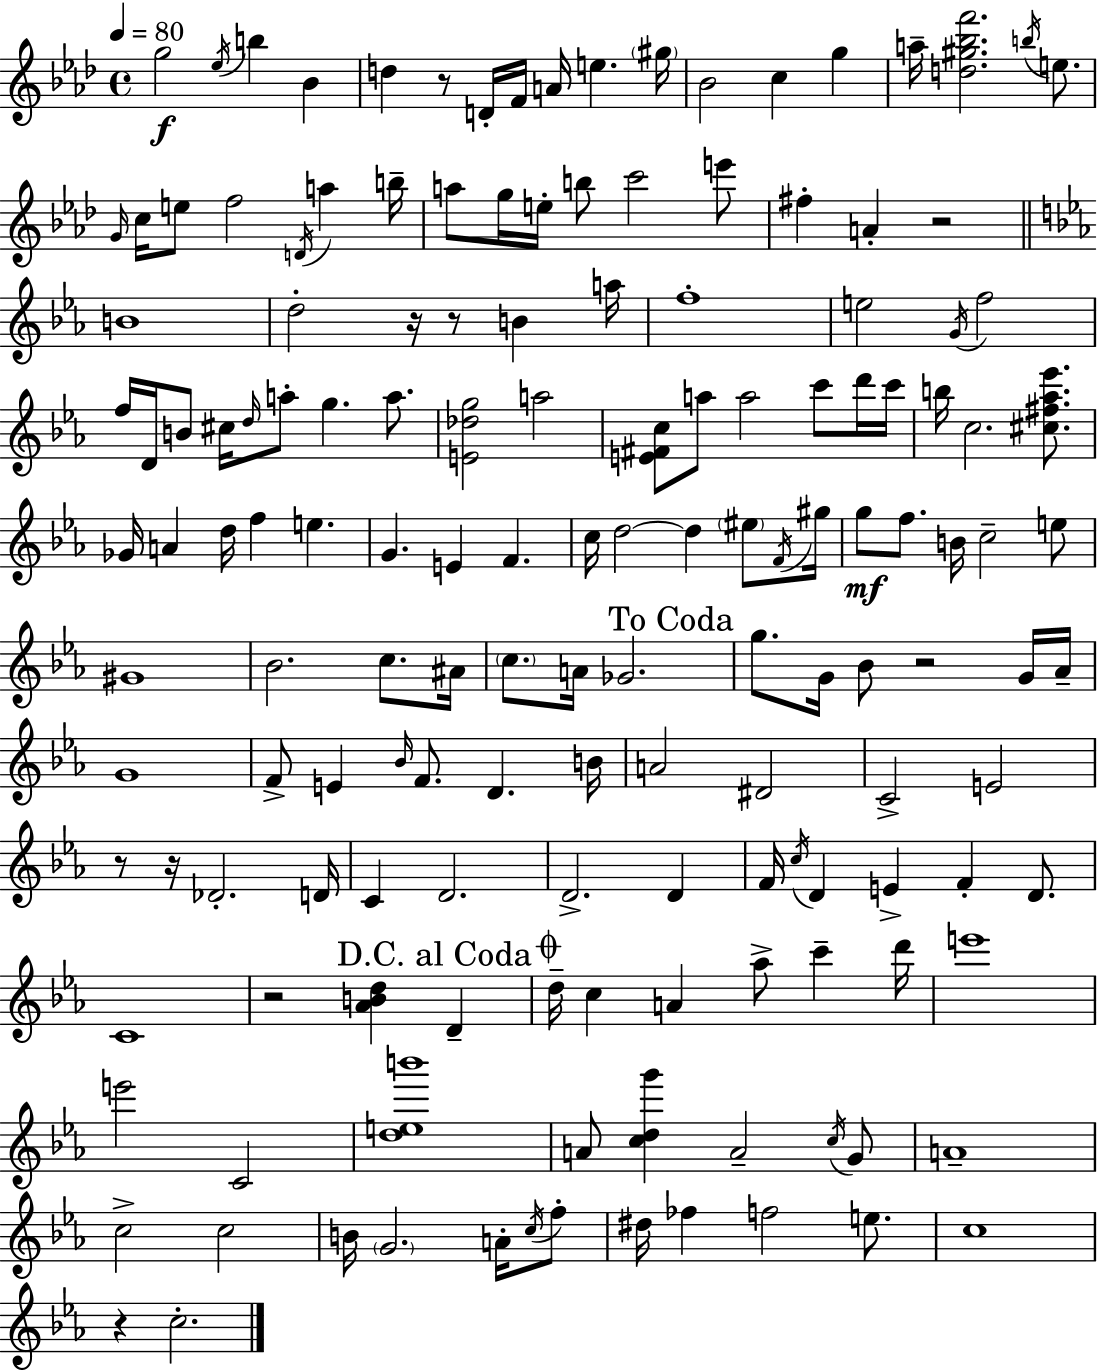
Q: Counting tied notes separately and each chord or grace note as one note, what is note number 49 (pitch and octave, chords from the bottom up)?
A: [E4,Db5,G5]